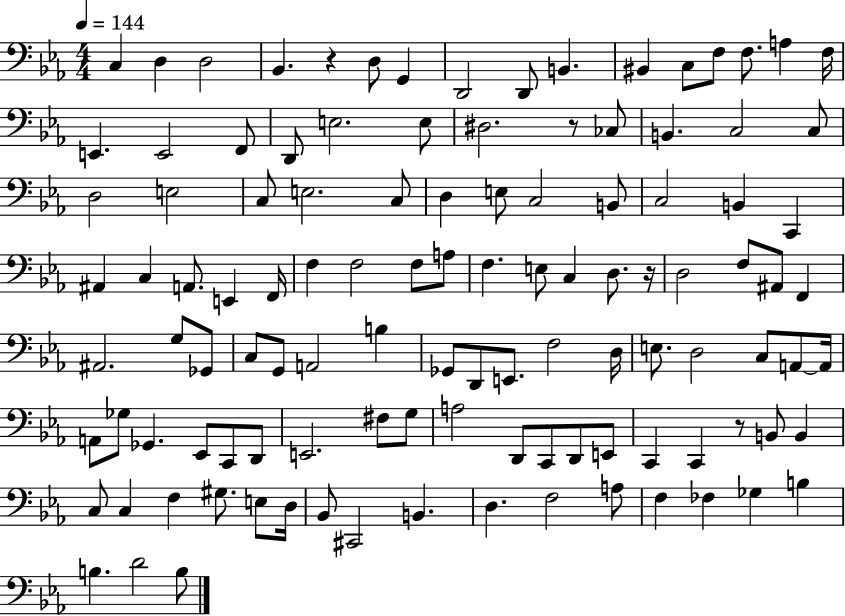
X:1
T:
M:4/4
L:1/8
Q:1/4=144
K:Eb clef=bass
C,2 D,2 D,4 | B,,3 z2 D, G,,2 | D,,4 D,, =B,,3 | ^B,,2 C, F, F,3/2 =A,2 F,/2 |
=E,,3 =E,,4 F,, | D,, =E,6 =E, | ^D,6 z _C, | =B,,3 C,4 C, |
D,4 =E,4 | C, =E,6 C, | D,2 =E, C,4 =B,, | C,4 =B,,2 C,,2 |
^A,,2 C,2 =A,,3/2 =E,,2 F,,/2 | F,2 F,4 F, =A, | F,3 =E, C,2 D,3/2 z/2 | D,4 F, ^A,, F,,2 |
^A,,6 G, _G,, | C, G,, =A,,4 =B,2 | _G,, D,, =E,,3/2 F,4 D,/2 | =E,3/2 D,4 C, =A,,- =A,,/2 |
=A,, _G, _G,,3 E,, C,, D,, | =E,,6 ^F, G, | =A,4 D,, C,, D,, =E,, | C,,2 C,,2 z =B,, =B,,2 |
C, C,2 F,2 ^G,3/2 =E, D,/2 | B,, ^C,,4 =B,,3 | D,3 F,4 =A, | F,2 _F,2 _G,2 =B,2 |
=B,3 D4 =B, |]